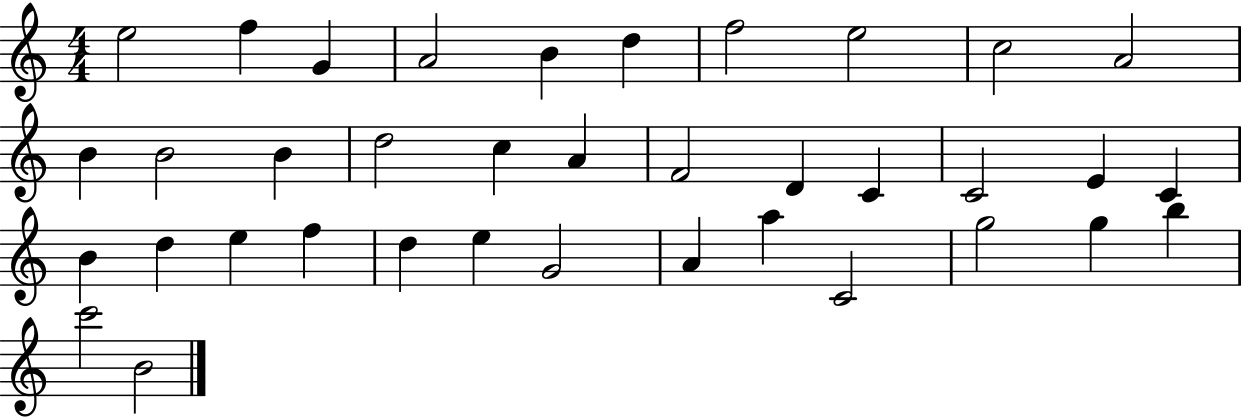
X:1
T:
M:4/4
L:1/8
K:C
e4 f2 G2 | A4 B2 d2 | f4 e4 | c4 A4 |
B2 B4 B2 | d4 c2 A2 | F4 D2 C2 | C4 E2 C2 |
B2 d2 e2 f2 | d2 e2 G4 | A2 a2 C4 | g4 g2 b2 |
c'4 B4 |]